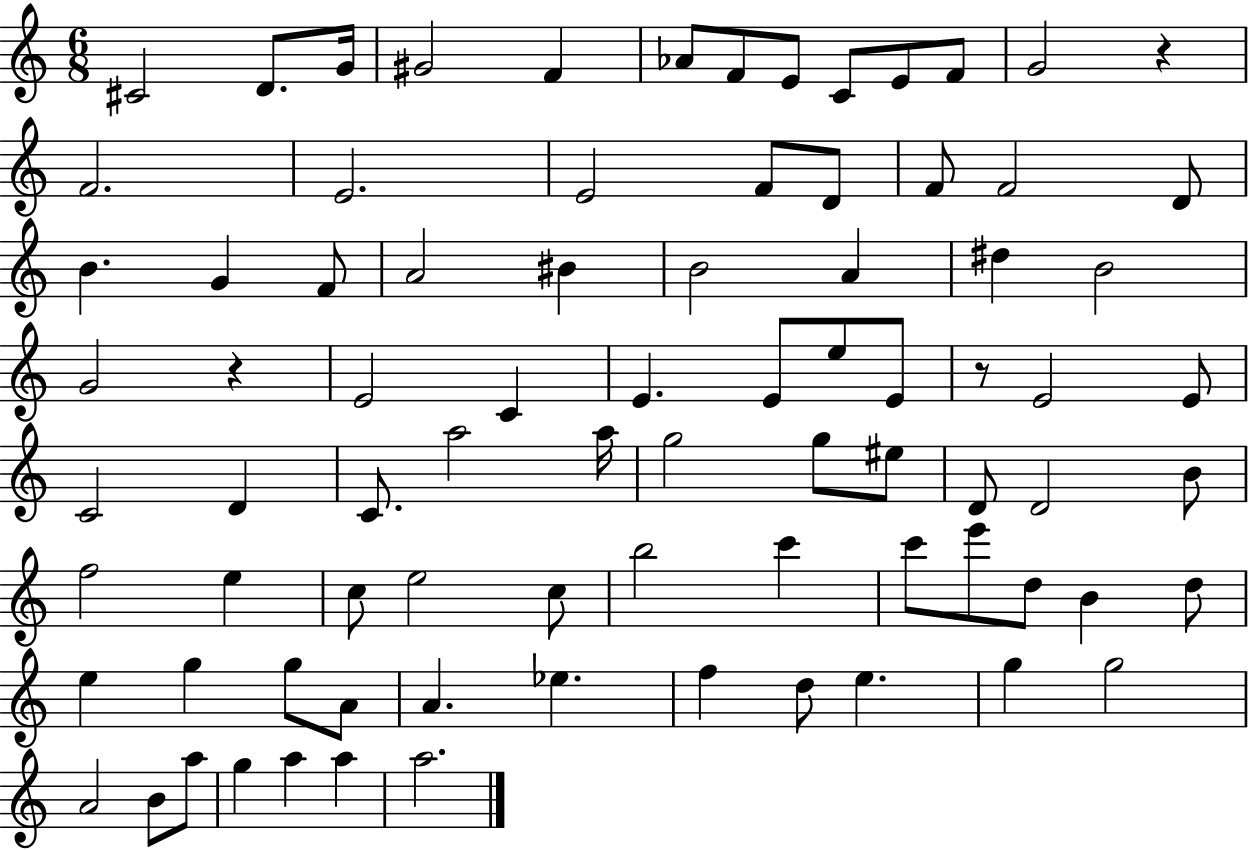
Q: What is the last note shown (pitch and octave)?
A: A5